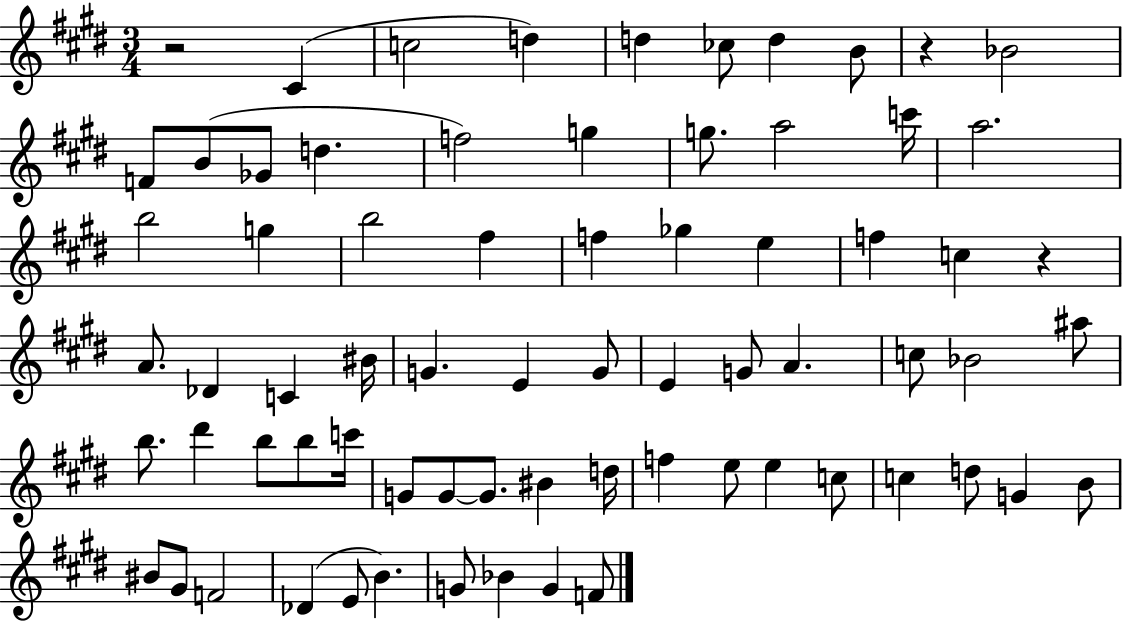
X:1
T:
M:3/4
L:1/8
K:E
z4 (C2 | =c4 =d2) | =d2 _c =d2 B | z2 _B4 |
=F (B _G =d3 | =f4) =g2 | =g3/2 a4 =c'/2 | a6 |
b4 =g2 | b4 f2 | =f2 _g2 e2 | =f2 =c2 z2 |
A3/2 _D2 =C2 ^B/2 | =G3 E2 =G | E2 =G A3 | =c _B4 ^a |
b3/2 d'2 b b =c'/2 | =G =G- =G3/2 ^B2 =d/2 | =f2 e e2 =c | =c2 =d =G2 B |
^B G =F4 | (_D2 E B3) | =G _B2 =G2 =F |]